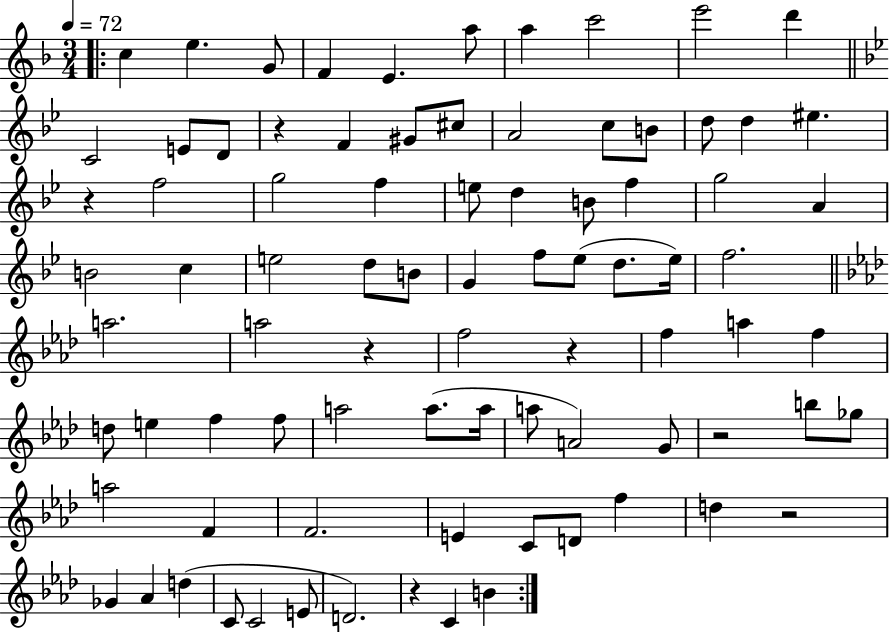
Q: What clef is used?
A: treble